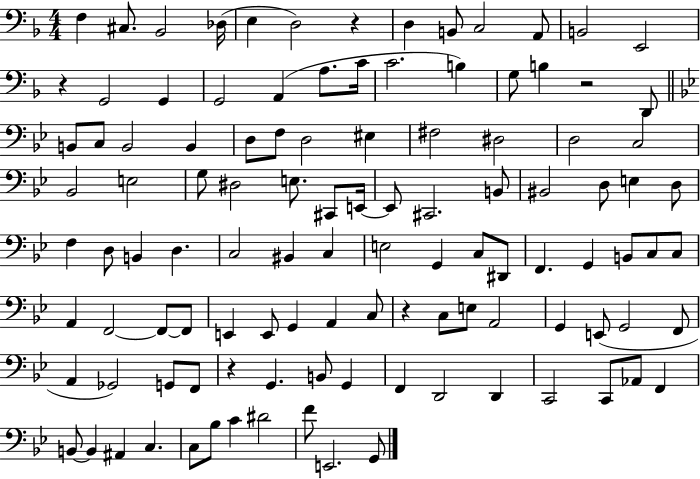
F3/q C#3/e. Bb2/h Db3/s E3/q D3/h R/q D3/q B2/e C3/h A2/e B2/h E2/h R/q G2/h G2/q G2/h A2/q A3/e. C4/s C4/h. B3/q G3/e B3/q R/h D2/e B2/e C3/e B2/h B2/q D3/e F3/e D3/h E#3/q F#3/h D#3/h D3/h C3/h Bb2/h E3/h G3/e D#3/h E3/e. C#2/e E2/s E2/e C#2/h. B2/e B#2/h D3/e E3/q D3/e F3/q D3/e B2/q D3/q. C3/h B#2/q C3/q E3/h G2/q C3/e D#2/e F2/q. G2/q B2/e C3/e C3/e A2/q F2/h F2/e F2/e E2/q E2/e G2/q A2/q C3/e R/q C3/e E3/e A2/h G2/q E2/e G2/h F2/e A2/q Gb2/h G2/e F2/e R/q G2/q. B2/e G2/q F2/q D2/h D2/q C2/h C2/e Ab2/e F2/q B2/e B2/q A#2/q C3/q. C3/e Bb3/e C4/q D#4/h F4/e E2/h. G2/e